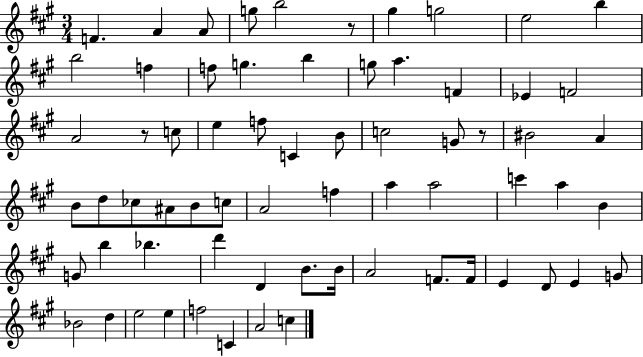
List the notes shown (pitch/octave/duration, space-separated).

F4/q. A4/q A4/e G5/e B5/h R/e G#5/q G5/h E5/h B5/q B5/h F5/q F5/e G5/q. B5/q G5/e A5/q. F4/q Eb4/q F4/h A4/h R/e C5/e E5/q F5/e C4/q B4/e C5/h G4/e R/e B#4/h A4/q B4/e D5/e Cb5/e A#4/e B4/e C5/e A4/h F5/q A5/q A5/h C6/q A5/q B4/q G4/e B5/q Bb5/q. D6/q D4/q B4/e. B4/s A4/h F4/e. F4/s E4/q D4/e E4/q G4/e Bb4/h D5/q E5/h E5/q F5/h C4/q A4/h C5/q